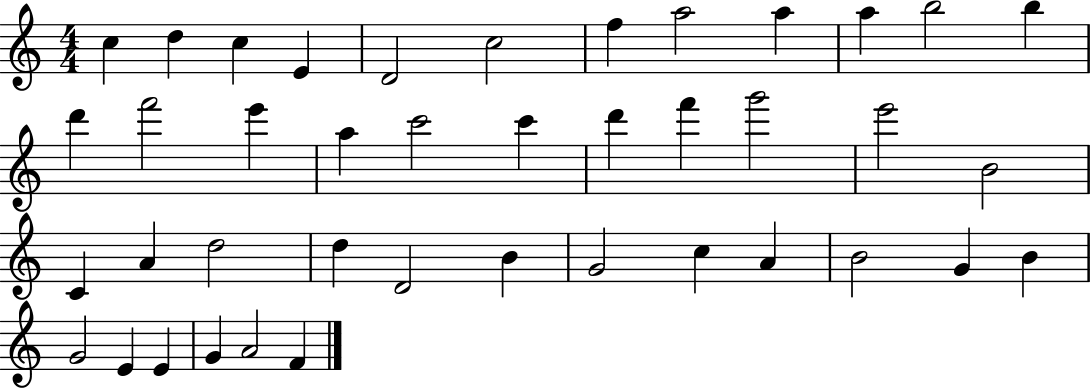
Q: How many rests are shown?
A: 0